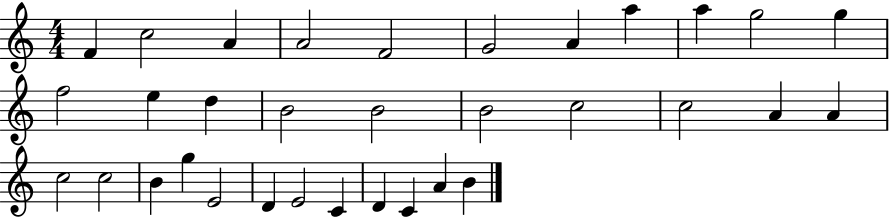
X:1
T:
M:4/4
L:1/8
K:C
F2 c4 A2 | A4 F4 | G4 A2 a2 | a2 g4 g2 |
f4 e2 d2 | B4 B4 | B4 c4 | c4 A2 A2 |
c4 c4 | B2 g2 E4 | D2 E4 C2 | D2 C2 A2 B2 |]